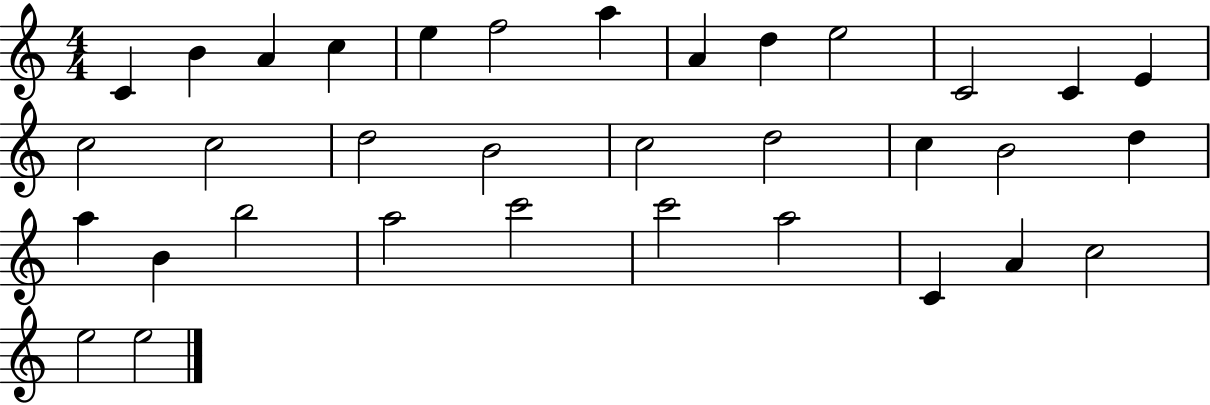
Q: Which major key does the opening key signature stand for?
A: C major